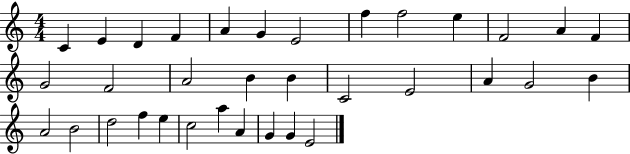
C4/q E4/q D4/q F4/q A4/q G4/q E4/h F5/q F5/h E5/q F4/h A4/q F4/q G4/h F4/h A4/h B4/q B4/q C4/h E4/h A4/q G4/h B4/q A4/h B4/h D5/h F5/q E5/q C5/h A5/q A4/q G4/q G4/q E4/h